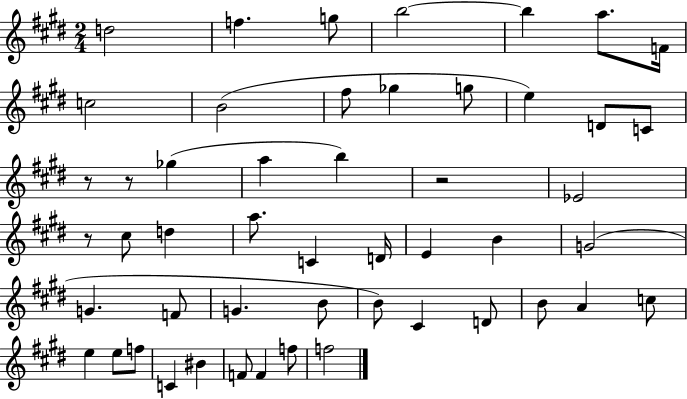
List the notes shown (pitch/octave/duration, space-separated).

D5/h F5/q. G5/e B5/h B5/q A5/e. F4/s C5/h B4/h F#5/e Gb5/q G5/e E5/q D4/e C4/e R/e R/e Gb5/q A5/q B5/q R/h Eb4/h R/e C#5/e D5/q A5/e. C4/q D4/s E4/q B4/q G4/h G4/q. F4/e G4/q. B4/e B4/e C#4/q D4/e B4/e A4/q C5/e E5/q E5/e F5/e C4/q B#4/q F4/e F4/q F5/e F5/h